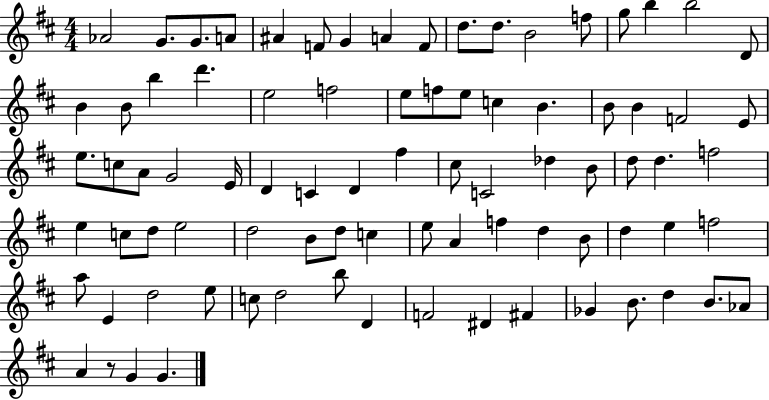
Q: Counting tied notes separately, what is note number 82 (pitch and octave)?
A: G4